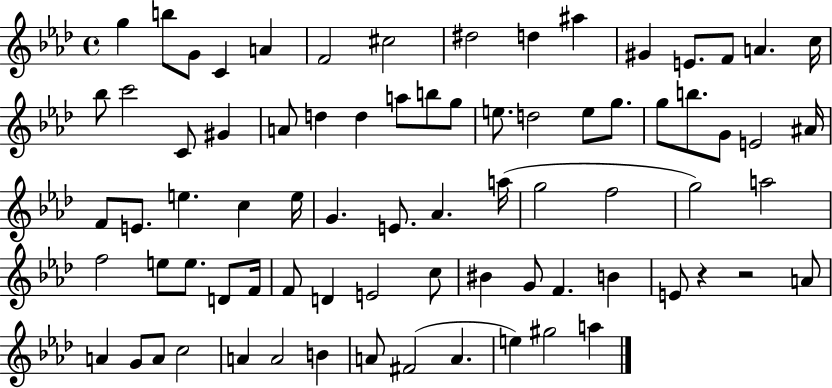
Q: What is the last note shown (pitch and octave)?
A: A5